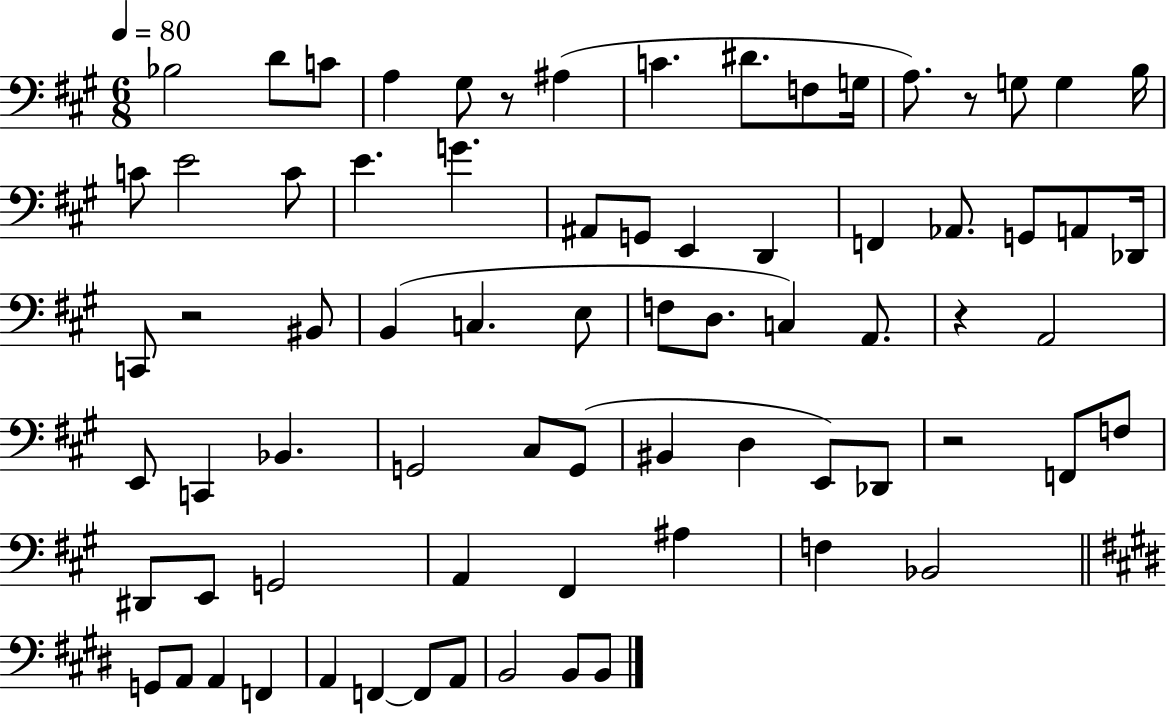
{
  \clef bass
  \numericTimeSignature
  \time 6/8
  \key a \major
  \tempo 4 = 80
  bes2 d'8 c'8 | a4 gis8 r8 ais4( | c'4. dis'8. f8 g16 | a8.) r8 g8 g4 b16 | \break c'8 e'2 c'8 | e'4. g'4. | ais,8 g,8 e,4 d,4 | f,4 aes,8. g,8 a,8 des,16 | \break c,8 r2 bis,8 | b,4( c4. e8 | f8 d8. c4) a,8. | r4 a,2 | \break e,8 c,4 bes,4. | g,2 cis8 g,8( | bis,4 d4 e,8) des,8 | r2 f,8 f8 | \break dis,8 e,8 g,2 | a,4 fis,4 ais4 | f4 bes,2 | \bar "||" \break \key e \major g,8 a,8 a,4 f,4 | a,4 f,4~ f,8 a,8 | b,2 b,8 b,8 | \bar "|."
}